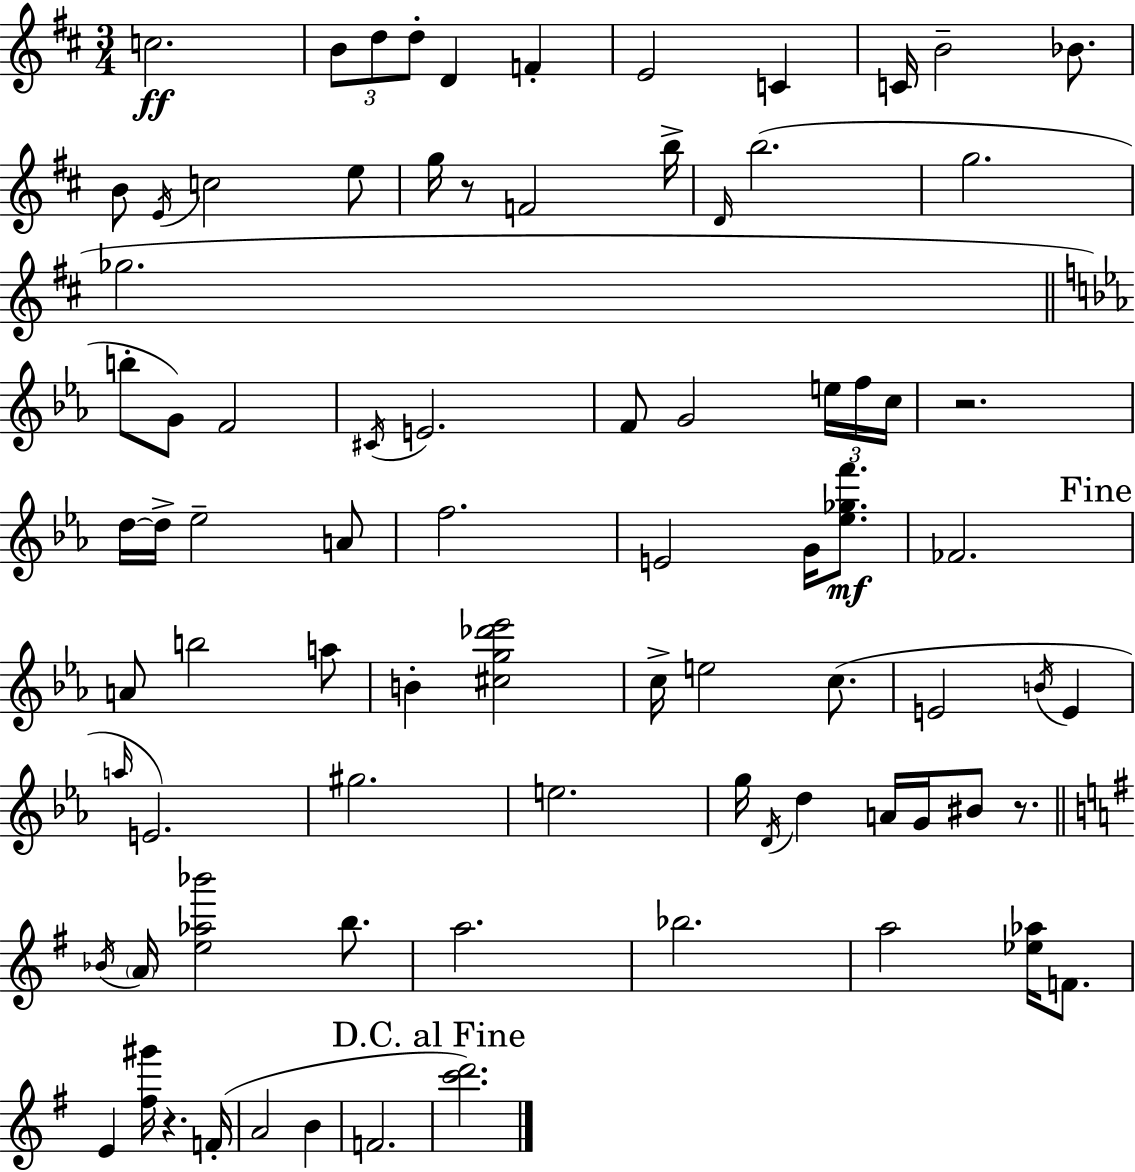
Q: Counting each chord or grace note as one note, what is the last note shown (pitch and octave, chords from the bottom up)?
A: [C6,D6]